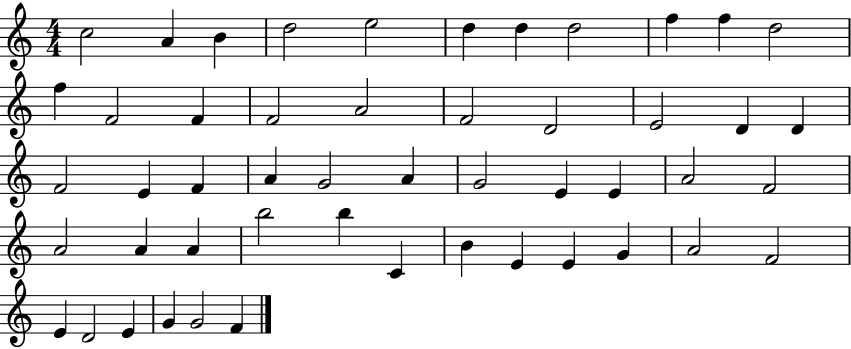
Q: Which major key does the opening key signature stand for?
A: C major